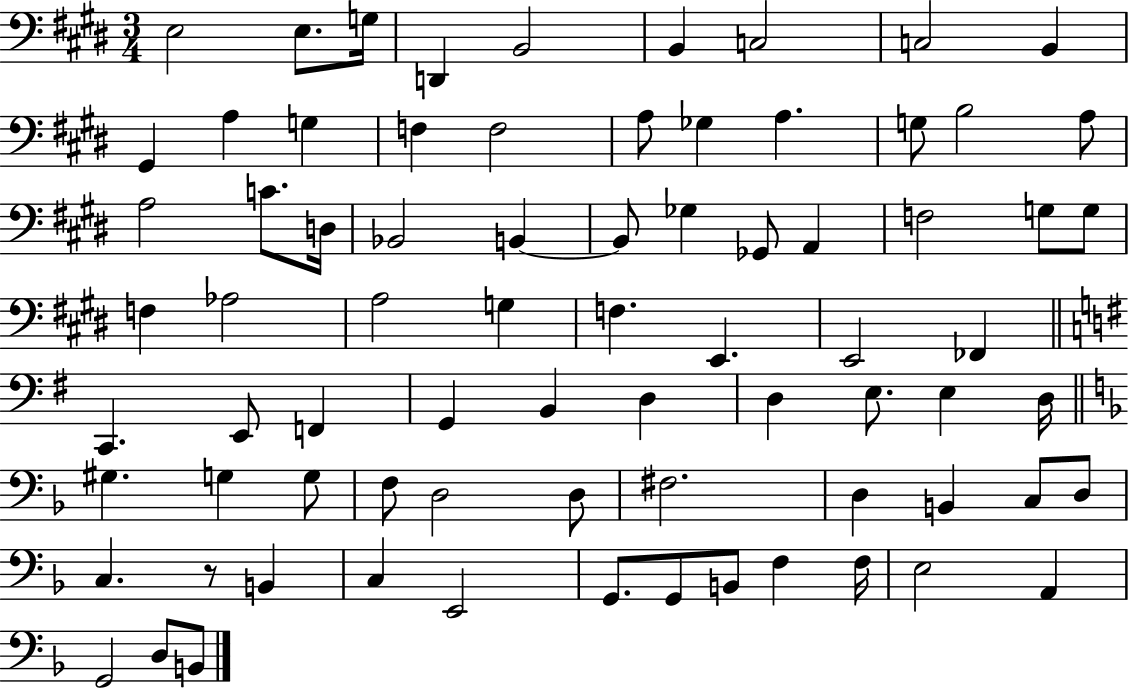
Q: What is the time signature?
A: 3/4